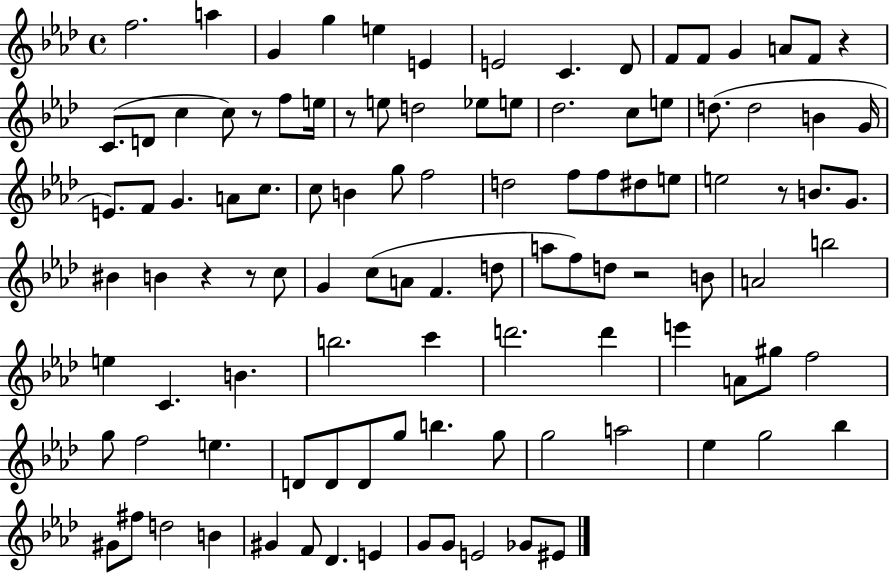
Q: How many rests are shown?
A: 7